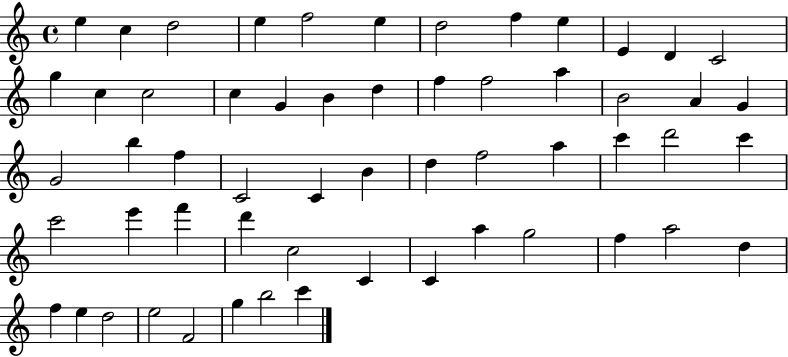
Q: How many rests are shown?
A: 0